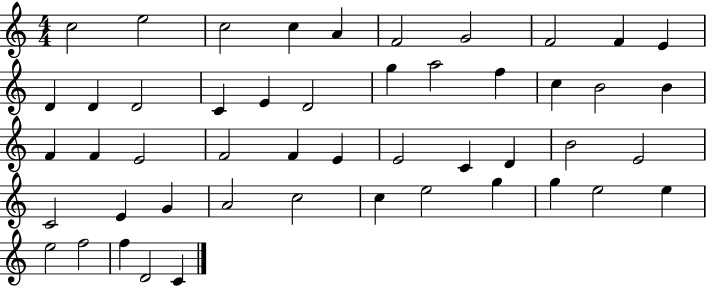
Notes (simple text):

C5/h E5/h C5/h C5/q A4/q F4/h G4/h F4/h F4/q E4/q D4/q D4/q D4/h C4/q E4/q D4/h G5/q A5/h F5/q C5/q B4/h B4/q F4/q F4/q E4/h F4/h F4/q E4/q E4/h C4/q D4/q B4/h E4/h C4/h E4/q G4/q A4/h C5/h C5/q E5/h G5/q G5/q E5/h E5/q E5/h F5/h F5/q D4/h C4/q